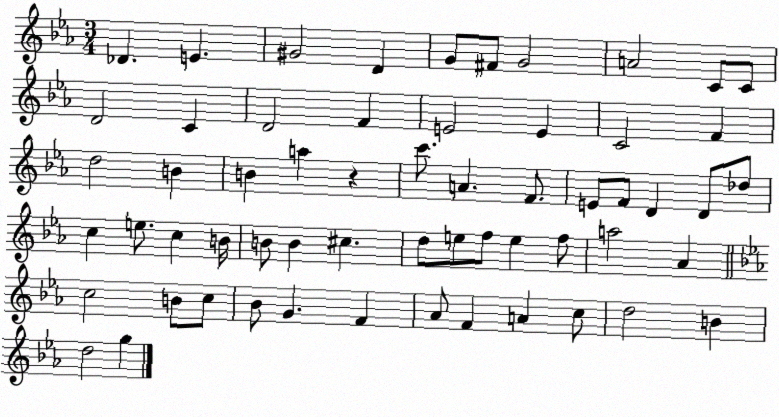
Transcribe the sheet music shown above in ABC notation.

X:1
T:
M:3/4
L:1/8
K:Eb
_D3 =E3 | ^G4 D2 | G ^F G4 | =A4 C C |
D4 C2 | D4 F2 | =E4 =E2 | C4 F2 |
d4 =B2 | =B2 =a2 z2 | c'3/2 =A3 F3/2 | =E F D2 D _d |
c2 =e3/2 c2 =B/2 | =B =B2 ^c3 | d =e f =e2 f | =a4 _A2 ||
K:Cm
c4 =B c | B G3 F2 | A F2 =A2 c | d4 =B2 |
d4 g2 |]